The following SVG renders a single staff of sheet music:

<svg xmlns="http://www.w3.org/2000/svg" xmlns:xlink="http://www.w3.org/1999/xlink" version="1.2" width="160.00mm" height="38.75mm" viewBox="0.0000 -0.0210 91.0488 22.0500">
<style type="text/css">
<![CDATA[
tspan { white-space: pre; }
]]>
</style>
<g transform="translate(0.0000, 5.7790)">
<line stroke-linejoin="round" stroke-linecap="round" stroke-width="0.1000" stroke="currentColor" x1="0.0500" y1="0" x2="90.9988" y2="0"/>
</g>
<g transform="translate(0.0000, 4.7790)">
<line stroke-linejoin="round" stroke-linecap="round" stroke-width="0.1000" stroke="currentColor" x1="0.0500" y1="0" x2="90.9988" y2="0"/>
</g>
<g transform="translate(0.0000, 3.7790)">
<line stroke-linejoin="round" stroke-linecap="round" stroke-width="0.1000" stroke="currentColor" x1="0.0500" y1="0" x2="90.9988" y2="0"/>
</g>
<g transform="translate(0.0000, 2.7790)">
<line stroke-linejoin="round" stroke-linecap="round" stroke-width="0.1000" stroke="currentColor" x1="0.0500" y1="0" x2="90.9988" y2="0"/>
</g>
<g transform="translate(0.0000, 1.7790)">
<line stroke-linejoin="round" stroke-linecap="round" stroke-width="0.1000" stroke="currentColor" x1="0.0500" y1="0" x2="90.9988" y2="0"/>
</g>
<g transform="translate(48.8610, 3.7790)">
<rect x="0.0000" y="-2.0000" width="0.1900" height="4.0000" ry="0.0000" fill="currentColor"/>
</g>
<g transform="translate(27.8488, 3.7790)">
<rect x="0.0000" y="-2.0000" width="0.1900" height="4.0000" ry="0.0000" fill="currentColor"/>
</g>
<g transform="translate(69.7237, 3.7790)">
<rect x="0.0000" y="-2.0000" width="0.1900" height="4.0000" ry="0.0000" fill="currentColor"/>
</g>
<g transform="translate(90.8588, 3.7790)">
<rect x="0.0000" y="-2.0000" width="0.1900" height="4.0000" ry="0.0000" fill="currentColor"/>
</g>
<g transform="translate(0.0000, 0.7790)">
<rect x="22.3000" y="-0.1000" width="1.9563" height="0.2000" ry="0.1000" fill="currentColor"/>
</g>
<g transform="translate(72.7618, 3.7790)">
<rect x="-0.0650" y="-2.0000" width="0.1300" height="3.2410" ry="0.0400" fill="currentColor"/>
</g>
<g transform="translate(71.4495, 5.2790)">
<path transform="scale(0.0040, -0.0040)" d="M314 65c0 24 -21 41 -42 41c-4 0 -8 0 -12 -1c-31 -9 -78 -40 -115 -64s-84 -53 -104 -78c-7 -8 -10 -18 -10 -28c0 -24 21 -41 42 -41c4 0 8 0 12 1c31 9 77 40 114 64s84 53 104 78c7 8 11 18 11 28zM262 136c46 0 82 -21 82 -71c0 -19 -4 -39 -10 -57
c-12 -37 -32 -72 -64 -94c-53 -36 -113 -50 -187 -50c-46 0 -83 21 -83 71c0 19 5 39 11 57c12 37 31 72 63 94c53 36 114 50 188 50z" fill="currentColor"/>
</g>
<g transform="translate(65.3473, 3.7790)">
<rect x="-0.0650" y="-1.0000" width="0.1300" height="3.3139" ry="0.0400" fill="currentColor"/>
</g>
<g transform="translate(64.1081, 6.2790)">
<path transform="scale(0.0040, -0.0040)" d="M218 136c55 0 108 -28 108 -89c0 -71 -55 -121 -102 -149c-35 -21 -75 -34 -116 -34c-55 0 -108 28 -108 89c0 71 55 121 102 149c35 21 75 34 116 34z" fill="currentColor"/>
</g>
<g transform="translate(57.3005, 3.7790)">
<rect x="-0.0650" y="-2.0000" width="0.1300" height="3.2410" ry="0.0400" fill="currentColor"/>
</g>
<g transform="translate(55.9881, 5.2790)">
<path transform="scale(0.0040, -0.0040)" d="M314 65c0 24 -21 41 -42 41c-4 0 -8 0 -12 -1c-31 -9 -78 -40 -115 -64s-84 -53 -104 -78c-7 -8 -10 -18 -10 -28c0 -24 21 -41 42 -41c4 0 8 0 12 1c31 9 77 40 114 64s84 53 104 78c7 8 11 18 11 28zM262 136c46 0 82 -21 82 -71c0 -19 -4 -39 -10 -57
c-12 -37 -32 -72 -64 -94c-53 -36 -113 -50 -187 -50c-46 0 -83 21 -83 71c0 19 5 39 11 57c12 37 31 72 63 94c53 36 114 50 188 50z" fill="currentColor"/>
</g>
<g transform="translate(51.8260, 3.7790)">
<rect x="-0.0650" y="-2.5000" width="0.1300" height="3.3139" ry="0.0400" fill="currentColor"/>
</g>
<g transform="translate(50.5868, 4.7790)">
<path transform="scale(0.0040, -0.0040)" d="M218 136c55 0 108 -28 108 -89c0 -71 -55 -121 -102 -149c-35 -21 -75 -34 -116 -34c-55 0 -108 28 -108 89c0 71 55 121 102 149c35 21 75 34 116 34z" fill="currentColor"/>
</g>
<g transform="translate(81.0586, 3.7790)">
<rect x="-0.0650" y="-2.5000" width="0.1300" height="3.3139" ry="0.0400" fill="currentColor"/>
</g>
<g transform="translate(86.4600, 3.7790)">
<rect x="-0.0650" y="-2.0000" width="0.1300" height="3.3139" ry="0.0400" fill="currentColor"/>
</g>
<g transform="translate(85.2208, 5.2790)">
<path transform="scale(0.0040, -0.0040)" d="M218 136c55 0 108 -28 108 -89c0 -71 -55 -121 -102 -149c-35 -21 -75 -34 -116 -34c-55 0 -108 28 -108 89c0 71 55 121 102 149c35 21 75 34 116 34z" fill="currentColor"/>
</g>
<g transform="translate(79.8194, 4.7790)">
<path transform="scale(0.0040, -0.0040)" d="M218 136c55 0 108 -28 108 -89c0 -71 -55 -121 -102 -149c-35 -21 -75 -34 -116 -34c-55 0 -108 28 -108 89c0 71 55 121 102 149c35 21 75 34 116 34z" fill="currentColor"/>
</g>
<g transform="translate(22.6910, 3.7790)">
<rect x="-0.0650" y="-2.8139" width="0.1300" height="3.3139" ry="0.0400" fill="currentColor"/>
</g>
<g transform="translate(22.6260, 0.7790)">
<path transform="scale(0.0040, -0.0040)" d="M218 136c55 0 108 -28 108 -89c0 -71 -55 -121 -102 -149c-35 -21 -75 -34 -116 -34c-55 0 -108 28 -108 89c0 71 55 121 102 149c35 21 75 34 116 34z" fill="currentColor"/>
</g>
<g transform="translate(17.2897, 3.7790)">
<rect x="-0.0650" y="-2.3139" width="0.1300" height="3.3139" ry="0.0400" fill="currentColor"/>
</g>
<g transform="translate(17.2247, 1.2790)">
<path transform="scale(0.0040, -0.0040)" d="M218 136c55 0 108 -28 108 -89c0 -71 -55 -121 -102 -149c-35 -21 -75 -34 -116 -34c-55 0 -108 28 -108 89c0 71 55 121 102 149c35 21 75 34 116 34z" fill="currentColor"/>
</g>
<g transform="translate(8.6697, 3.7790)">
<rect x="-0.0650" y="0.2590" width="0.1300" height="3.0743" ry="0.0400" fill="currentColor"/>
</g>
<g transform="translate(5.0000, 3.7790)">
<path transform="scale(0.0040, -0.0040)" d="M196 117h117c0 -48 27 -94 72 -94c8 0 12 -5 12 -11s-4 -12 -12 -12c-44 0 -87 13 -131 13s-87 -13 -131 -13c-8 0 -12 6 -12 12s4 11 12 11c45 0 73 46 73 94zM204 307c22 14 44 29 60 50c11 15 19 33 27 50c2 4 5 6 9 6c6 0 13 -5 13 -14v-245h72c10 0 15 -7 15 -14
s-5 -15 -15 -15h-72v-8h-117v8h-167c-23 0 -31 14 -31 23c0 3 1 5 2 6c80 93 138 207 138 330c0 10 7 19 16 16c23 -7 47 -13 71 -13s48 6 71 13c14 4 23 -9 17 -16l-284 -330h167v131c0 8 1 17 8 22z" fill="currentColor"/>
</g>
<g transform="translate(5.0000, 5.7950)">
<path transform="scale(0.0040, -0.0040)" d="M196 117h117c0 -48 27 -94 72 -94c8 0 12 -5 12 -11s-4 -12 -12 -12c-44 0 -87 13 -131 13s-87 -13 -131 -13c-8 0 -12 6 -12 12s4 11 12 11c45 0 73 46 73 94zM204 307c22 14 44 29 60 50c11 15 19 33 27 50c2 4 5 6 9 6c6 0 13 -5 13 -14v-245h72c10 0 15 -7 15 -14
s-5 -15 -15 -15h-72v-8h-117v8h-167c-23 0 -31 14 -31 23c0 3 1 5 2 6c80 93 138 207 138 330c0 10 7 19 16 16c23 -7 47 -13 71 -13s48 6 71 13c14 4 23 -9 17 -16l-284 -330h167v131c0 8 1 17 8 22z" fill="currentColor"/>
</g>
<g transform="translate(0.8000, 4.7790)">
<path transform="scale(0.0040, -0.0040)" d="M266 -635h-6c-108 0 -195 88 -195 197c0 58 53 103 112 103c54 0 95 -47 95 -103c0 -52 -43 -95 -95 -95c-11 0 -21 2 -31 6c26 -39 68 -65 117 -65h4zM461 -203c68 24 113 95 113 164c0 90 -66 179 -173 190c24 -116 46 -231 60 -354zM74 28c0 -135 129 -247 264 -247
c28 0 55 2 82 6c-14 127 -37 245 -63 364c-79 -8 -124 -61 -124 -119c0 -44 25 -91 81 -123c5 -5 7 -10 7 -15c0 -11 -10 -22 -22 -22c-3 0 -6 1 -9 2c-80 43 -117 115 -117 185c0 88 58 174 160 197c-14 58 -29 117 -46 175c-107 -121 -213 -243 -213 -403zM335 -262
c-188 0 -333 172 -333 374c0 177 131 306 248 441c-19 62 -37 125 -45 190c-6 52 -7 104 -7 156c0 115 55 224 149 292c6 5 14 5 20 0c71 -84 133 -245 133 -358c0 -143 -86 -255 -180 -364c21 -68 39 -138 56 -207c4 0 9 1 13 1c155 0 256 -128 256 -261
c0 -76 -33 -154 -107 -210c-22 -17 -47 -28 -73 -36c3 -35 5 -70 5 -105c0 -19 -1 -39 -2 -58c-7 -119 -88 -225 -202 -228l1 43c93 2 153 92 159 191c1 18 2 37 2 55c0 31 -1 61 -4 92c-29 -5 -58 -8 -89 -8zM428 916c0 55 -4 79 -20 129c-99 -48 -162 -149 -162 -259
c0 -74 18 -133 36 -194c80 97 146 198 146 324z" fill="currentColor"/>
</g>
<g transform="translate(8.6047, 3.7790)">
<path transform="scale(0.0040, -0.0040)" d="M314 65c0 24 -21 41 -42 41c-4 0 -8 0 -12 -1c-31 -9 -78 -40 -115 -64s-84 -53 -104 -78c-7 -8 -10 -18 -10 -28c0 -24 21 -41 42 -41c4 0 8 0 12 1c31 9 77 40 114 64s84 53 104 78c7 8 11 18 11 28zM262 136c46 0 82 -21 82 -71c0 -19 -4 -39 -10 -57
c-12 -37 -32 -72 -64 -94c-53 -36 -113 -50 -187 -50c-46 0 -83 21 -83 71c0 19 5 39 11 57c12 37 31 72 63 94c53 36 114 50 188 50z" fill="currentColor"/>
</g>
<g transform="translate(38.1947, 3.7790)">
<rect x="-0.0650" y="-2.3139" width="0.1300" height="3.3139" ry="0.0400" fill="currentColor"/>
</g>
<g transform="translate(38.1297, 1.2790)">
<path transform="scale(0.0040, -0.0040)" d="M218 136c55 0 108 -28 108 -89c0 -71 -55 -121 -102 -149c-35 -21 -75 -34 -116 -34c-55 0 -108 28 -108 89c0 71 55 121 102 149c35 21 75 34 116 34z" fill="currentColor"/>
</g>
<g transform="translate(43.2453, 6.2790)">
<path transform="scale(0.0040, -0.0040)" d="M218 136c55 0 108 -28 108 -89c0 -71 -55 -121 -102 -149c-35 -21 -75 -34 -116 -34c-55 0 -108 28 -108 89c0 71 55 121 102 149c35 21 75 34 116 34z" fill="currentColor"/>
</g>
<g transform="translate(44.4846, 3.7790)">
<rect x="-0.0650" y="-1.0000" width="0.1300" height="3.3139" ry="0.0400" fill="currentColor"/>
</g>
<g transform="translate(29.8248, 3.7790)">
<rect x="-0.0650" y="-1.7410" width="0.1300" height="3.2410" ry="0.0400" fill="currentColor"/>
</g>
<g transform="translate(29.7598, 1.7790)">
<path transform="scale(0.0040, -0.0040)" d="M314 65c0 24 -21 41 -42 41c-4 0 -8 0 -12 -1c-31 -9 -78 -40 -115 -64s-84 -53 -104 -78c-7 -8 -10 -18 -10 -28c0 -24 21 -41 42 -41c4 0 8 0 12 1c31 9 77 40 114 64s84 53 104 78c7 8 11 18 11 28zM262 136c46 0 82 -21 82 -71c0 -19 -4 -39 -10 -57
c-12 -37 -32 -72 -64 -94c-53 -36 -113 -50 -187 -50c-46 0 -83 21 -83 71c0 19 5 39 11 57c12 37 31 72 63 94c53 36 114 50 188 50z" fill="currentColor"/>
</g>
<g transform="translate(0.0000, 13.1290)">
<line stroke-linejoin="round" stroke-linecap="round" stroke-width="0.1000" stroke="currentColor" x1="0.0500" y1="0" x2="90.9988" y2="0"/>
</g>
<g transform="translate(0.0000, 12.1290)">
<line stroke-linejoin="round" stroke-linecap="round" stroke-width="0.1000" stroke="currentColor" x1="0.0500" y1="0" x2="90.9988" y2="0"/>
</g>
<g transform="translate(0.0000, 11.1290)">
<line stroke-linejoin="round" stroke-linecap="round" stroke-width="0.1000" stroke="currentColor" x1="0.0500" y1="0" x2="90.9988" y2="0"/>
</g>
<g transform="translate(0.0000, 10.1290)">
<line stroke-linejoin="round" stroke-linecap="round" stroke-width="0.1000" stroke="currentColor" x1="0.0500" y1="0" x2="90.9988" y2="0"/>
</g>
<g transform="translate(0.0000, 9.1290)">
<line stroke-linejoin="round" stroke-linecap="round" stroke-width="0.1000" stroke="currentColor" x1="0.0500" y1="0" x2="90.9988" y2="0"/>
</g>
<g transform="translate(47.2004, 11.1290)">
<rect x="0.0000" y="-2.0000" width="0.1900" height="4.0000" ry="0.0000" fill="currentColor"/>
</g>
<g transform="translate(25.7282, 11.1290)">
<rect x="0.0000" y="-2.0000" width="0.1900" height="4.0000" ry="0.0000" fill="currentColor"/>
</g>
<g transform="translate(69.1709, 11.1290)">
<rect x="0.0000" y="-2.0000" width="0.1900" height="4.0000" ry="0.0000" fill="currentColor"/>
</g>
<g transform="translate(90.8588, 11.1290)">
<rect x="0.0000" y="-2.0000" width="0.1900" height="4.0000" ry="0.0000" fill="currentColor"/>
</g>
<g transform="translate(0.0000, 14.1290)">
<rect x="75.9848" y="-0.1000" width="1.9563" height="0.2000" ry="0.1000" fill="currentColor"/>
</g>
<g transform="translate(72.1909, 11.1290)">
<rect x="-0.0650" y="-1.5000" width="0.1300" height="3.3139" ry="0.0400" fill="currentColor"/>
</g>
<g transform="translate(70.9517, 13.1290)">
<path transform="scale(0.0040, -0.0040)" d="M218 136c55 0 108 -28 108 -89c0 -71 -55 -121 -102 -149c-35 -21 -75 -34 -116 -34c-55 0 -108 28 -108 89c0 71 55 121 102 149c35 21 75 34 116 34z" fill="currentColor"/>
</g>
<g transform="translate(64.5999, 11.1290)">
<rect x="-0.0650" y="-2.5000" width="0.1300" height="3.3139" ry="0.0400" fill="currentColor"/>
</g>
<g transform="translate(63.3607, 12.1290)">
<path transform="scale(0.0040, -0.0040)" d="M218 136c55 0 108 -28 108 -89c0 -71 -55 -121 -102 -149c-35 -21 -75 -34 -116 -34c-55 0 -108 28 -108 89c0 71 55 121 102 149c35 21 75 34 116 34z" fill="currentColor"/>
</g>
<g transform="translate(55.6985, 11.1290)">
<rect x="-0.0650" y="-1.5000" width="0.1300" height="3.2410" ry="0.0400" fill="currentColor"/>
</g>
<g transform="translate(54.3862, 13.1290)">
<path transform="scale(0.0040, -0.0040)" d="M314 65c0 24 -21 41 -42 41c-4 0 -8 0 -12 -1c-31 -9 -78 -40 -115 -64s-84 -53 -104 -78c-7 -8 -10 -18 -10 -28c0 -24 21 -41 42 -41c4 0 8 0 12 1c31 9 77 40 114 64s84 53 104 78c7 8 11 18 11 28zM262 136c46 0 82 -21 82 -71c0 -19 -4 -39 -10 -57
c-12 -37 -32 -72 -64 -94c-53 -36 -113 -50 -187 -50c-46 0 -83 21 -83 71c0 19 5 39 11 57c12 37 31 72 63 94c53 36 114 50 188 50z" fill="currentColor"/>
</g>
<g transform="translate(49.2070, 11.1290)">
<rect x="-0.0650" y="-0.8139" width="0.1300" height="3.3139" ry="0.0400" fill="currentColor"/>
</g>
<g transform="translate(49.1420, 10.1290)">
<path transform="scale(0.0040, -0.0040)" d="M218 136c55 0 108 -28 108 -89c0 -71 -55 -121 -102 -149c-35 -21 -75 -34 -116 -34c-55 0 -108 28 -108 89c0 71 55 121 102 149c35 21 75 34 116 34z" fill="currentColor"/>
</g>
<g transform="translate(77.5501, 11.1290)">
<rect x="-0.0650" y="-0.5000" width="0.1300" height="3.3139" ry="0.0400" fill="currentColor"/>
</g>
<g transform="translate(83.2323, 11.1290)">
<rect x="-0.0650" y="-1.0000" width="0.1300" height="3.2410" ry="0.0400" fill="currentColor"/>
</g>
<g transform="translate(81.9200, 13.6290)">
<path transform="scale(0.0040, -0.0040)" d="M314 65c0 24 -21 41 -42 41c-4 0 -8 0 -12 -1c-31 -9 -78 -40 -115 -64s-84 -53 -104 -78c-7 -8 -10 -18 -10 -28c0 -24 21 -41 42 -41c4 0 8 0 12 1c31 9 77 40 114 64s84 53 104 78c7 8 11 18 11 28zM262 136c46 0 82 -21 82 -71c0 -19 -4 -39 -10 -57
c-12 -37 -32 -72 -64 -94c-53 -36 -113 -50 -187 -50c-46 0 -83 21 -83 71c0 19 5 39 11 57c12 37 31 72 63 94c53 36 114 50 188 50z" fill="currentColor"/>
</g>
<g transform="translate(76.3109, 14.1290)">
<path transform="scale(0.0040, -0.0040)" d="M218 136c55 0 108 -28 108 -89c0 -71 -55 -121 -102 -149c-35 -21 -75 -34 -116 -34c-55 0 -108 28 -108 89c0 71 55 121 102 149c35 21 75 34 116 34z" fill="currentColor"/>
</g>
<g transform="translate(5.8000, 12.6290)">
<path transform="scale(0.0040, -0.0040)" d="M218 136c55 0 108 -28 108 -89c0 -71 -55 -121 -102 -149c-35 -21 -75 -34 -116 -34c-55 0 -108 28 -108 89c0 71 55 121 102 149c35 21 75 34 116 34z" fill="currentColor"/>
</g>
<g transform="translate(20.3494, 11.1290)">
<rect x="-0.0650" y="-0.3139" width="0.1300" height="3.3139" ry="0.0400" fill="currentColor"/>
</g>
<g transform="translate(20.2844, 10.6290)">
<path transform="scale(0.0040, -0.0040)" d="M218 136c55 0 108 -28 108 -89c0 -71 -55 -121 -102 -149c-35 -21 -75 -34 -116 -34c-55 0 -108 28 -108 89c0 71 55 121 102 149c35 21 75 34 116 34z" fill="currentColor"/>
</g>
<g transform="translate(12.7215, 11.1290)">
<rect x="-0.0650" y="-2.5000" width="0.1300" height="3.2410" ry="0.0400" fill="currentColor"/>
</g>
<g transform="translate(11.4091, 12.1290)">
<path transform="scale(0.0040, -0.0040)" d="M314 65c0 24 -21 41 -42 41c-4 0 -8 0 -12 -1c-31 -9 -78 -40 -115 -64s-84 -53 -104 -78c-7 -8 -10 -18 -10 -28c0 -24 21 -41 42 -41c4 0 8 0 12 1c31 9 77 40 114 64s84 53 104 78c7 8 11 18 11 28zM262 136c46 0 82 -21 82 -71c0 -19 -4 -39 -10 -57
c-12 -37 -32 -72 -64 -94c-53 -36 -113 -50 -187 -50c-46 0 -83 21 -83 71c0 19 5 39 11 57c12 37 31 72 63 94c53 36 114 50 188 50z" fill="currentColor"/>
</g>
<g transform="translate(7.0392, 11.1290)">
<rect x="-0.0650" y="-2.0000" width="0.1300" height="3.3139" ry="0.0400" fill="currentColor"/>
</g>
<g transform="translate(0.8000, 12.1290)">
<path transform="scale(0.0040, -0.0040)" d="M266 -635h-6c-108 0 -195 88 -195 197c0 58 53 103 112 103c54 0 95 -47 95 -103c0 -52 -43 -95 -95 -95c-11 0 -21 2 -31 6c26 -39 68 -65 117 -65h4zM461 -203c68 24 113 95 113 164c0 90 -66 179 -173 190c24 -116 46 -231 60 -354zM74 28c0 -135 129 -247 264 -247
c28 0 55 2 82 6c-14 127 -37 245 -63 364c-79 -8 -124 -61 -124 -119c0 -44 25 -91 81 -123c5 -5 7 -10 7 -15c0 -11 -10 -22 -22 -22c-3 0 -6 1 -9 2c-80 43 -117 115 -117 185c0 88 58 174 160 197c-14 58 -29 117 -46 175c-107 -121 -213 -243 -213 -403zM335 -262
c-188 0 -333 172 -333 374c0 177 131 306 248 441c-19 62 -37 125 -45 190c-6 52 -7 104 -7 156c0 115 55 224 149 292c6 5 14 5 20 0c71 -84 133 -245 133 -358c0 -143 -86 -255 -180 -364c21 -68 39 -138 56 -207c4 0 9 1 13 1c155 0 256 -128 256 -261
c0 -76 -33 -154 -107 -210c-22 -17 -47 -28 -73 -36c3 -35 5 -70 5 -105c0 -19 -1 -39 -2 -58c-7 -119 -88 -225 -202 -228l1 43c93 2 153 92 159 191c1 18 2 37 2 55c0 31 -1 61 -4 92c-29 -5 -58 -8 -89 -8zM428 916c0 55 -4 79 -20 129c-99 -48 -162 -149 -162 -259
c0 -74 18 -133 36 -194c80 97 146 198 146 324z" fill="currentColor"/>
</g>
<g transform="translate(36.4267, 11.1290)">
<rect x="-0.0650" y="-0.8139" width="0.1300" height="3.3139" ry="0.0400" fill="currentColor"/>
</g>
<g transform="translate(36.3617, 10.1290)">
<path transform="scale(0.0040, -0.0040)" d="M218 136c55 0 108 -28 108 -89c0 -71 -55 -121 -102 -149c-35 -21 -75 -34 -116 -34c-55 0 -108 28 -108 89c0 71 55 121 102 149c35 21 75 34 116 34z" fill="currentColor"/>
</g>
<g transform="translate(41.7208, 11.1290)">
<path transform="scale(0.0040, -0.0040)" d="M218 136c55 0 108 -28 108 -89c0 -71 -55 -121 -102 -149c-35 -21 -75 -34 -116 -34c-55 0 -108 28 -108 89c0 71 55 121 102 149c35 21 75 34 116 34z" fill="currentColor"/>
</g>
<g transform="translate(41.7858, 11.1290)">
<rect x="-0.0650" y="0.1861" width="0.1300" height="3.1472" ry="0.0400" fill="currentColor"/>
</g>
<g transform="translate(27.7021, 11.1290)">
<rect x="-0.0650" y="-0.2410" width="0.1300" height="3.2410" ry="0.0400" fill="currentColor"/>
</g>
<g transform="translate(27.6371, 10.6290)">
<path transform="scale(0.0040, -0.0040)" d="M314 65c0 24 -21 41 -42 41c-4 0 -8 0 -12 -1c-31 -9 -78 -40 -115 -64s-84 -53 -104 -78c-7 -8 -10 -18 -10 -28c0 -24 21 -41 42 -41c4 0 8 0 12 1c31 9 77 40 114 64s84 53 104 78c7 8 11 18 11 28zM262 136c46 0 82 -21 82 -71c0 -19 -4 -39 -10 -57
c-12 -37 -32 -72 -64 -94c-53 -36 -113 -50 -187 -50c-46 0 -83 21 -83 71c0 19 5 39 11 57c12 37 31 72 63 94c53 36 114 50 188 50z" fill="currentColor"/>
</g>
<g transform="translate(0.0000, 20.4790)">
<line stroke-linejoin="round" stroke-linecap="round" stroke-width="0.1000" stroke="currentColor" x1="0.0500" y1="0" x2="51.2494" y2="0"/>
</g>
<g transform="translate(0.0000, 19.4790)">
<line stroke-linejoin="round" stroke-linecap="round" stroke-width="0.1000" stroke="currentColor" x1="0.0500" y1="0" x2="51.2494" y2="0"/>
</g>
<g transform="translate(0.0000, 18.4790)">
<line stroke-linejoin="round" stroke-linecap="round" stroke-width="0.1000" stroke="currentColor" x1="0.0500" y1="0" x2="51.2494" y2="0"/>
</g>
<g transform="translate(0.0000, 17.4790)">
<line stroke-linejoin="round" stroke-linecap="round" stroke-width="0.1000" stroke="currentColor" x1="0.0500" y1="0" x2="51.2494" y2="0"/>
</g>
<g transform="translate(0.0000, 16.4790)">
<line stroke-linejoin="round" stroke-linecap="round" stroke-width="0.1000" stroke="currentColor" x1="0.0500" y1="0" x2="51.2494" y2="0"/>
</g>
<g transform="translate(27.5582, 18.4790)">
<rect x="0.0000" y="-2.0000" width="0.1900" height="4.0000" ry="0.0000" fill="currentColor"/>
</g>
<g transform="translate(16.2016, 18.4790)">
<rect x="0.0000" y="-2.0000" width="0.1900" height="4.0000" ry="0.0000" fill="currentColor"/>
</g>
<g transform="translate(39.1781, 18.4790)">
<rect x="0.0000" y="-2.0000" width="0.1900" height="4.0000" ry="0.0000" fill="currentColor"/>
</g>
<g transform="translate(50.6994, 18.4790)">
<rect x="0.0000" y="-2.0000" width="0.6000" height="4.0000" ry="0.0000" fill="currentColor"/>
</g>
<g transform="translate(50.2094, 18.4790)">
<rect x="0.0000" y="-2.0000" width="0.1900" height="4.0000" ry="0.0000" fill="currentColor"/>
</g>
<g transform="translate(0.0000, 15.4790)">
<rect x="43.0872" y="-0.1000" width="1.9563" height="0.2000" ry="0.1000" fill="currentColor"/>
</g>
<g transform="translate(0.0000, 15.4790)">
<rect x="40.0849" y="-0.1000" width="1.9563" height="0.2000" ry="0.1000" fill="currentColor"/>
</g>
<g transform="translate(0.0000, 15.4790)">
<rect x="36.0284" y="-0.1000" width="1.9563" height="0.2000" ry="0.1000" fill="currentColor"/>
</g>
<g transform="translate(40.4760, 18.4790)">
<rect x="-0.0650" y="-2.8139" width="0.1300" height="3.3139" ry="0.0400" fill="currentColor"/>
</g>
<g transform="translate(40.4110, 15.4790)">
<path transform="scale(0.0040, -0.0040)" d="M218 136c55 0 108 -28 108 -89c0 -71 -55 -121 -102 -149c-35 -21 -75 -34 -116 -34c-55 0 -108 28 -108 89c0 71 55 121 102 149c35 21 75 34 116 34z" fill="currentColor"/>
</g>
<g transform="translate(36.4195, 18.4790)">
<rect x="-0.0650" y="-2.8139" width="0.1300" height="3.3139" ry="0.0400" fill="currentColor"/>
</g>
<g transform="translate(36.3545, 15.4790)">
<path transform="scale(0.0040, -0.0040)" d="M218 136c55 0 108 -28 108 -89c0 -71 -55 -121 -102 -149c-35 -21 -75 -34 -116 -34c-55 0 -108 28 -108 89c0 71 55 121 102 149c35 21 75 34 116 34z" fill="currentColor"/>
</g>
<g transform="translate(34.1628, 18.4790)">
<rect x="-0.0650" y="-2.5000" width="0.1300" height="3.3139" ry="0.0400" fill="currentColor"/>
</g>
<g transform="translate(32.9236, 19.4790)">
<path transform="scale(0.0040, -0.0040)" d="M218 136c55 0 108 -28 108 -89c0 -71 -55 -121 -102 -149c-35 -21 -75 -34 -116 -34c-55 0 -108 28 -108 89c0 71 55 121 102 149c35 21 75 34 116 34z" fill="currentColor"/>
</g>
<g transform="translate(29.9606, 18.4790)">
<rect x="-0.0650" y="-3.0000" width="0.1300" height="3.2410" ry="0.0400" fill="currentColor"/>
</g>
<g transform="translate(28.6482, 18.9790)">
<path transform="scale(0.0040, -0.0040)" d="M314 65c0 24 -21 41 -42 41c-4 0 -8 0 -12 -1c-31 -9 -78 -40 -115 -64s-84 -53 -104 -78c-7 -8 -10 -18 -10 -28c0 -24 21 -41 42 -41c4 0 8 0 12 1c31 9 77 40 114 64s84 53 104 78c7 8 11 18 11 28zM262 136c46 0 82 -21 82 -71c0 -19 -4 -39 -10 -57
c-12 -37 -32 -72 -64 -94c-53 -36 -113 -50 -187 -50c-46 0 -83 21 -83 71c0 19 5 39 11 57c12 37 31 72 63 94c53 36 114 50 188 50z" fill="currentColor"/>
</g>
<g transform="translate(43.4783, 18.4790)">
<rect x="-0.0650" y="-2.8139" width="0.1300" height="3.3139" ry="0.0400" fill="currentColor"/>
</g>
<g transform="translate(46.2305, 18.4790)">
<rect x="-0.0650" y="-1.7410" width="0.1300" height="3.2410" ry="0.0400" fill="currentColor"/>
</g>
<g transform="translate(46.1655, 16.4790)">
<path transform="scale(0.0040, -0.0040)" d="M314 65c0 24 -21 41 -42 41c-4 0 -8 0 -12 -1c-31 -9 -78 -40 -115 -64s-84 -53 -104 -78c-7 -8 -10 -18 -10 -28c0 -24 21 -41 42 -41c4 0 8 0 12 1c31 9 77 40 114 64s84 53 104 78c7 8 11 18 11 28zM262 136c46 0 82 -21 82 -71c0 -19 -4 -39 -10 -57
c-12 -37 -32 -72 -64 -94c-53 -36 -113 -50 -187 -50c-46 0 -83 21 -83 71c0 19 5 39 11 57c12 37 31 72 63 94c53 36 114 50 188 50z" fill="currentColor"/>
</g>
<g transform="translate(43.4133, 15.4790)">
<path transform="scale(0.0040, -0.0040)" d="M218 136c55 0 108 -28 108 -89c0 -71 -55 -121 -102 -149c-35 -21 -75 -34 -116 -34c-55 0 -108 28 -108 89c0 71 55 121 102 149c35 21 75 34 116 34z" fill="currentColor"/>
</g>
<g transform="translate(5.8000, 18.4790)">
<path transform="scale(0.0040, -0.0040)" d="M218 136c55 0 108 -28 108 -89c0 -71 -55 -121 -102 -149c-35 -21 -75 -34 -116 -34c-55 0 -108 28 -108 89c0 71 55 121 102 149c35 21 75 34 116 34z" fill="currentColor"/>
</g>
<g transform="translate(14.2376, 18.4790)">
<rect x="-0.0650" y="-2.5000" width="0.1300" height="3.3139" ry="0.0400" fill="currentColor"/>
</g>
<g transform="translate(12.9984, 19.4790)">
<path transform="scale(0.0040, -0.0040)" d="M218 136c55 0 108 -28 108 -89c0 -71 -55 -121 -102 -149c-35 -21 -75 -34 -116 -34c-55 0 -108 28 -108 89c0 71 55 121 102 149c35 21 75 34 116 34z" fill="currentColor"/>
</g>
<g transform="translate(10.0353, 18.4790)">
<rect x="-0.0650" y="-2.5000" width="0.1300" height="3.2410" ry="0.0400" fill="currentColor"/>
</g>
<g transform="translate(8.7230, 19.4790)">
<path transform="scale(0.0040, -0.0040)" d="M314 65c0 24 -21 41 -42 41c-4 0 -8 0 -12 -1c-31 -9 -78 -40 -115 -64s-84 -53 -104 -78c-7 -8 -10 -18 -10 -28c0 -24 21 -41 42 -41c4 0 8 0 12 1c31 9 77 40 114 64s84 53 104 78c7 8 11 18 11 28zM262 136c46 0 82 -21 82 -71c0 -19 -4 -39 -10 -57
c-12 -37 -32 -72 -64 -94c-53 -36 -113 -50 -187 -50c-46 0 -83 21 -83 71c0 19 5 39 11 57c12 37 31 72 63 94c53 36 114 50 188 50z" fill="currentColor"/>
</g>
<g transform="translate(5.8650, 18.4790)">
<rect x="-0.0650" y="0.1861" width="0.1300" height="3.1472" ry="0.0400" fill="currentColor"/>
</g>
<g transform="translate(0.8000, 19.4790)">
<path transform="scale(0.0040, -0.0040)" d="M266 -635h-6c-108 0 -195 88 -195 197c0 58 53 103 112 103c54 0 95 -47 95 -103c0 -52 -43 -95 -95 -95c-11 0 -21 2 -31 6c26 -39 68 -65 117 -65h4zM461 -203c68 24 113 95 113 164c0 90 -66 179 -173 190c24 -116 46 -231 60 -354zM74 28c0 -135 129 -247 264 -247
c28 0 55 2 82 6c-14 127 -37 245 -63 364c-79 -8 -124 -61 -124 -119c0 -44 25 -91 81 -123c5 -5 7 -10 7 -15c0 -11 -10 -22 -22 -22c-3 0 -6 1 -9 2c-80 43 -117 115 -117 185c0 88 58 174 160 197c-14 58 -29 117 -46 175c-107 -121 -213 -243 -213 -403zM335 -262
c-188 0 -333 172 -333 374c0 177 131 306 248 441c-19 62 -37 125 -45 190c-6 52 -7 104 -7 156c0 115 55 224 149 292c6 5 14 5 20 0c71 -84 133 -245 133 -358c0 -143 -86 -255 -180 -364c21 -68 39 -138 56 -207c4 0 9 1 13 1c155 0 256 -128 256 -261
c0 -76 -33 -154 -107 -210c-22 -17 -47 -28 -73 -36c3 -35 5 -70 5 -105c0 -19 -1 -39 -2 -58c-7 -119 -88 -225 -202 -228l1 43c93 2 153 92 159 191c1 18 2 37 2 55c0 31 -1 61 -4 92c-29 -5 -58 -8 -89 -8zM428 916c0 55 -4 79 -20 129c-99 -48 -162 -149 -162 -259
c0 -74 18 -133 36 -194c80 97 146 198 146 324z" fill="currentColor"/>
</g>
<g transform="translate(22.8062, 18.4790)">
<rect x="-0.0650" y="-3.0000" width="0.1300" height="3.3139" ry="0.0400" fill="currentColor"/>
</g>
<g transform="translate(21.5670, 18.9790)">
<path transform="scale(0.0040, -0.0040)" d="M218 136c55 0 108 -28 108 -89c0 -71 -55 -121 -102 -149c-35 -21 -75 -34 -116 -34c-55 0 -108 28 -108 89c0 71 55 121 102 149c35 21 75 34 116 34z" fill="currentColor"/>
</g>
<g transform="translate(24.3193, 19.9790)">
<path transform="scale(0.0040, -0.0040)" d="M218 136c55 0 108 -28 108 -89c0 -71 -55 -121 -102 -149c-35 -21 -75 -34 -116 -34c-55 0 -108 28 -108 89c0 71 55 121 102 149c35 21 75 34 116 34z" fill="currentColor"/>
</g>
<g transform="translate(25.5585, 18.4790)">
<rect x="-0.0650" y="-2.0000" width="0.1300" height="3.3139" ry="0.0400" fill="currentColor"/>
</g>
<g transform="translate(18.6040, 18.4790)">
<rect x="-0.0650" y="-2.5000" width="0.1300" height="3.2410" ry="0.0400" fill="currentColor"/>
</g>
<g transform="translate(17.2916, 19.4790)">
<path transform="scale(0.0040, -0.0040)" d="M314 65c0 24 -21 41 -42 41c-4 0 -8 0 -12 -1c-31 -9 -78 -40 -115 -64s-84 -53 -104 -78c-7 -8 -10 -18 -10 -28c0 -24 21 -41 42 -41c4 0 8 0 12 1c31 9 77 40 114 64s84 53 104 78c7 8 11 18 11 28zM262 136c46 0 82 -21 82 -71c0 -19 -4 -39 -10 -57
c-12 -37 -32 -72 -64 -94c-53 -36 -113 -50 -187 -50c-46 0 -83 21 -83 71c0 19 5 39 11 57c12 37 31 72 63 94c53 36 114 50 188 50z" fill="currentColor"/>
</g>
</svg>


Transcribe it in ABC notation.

X:1
T:
M:4/4
L:1/8
K:C
B4 g2 a2 | f4 g2 D2 | G2 F4 D2 | F4 G2 F2 |
F2 G4 c2 | c4 d2 B2 | d2 E4 G2 | E2 C2 D4 |
B2 G4 G2 | G4 A2 F2 | A4 G2 a2 | a2 a2 f4 |]